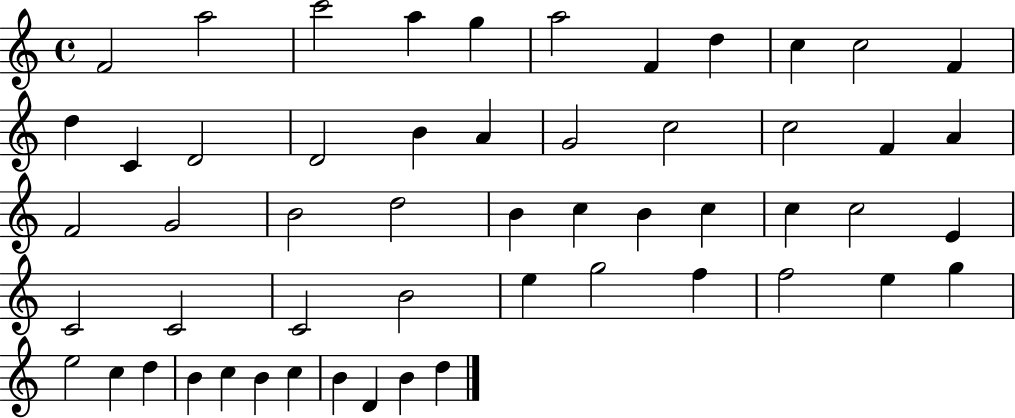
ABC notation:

X:1
T:
M:C
L:1/8
K:C
F4 a4 | c'4 a2 g2 | a4 F2 d2 | c2 c4 F2 |
d2 C2 D4 | D4 B2 A2 | G4 c4 | c4 F2 A2 |
F4 G4 | B4 d4 | B2 c2 B2 c2 | c2 c4 E2 |
C4 C4 | C4 B4 | e2 g4 f2 | f4 e2 g2 |
e4 c2 d2 | B2 c2 B2 c2 | B2 D2 B2 d2 |]